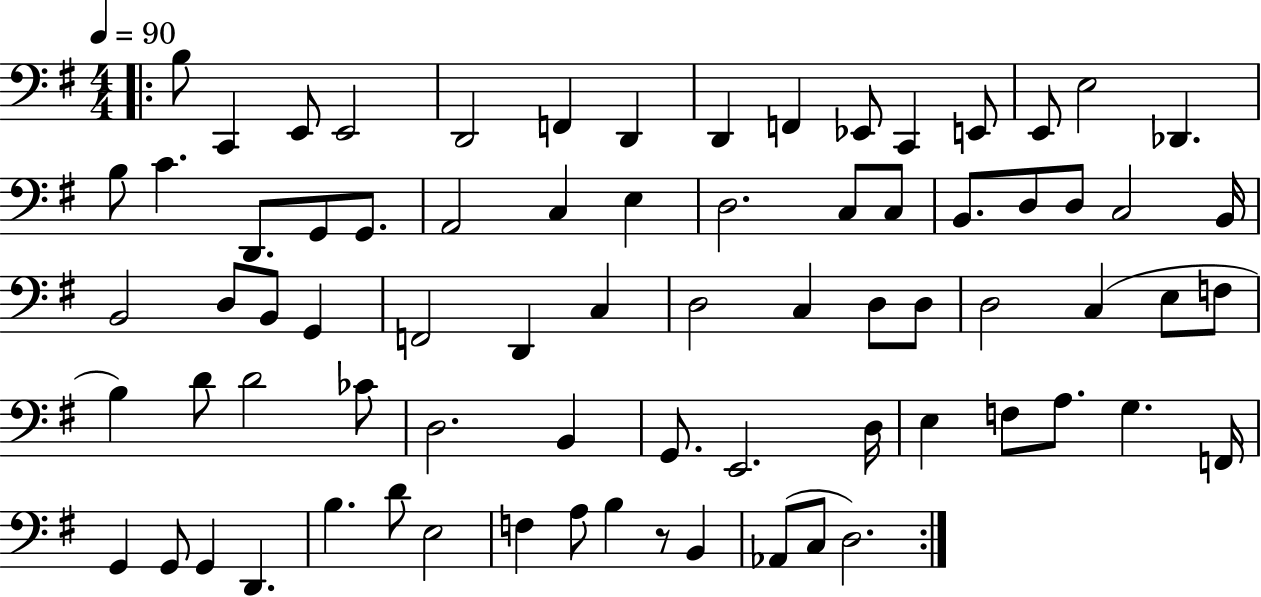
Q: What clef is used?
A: bass